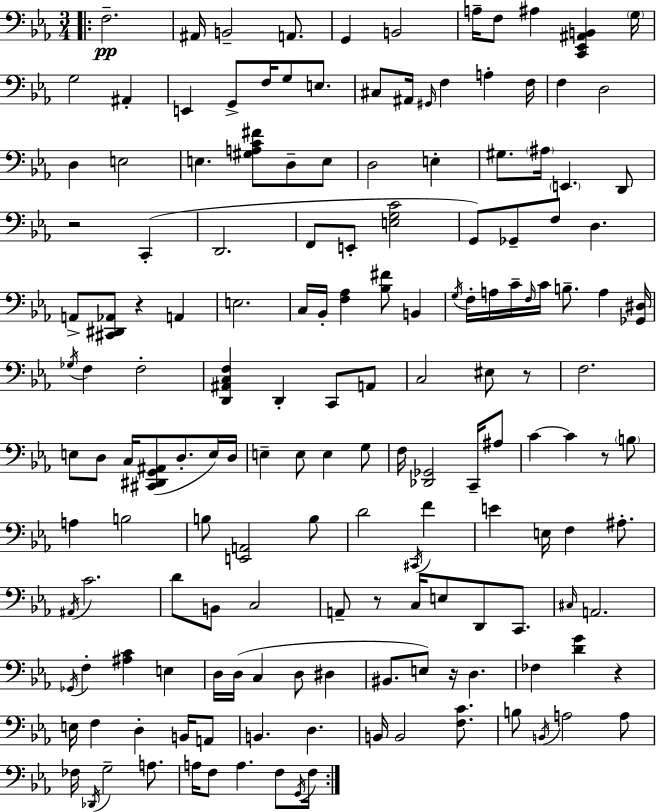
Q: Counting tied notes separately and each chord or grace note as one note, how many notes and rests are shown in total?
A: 162